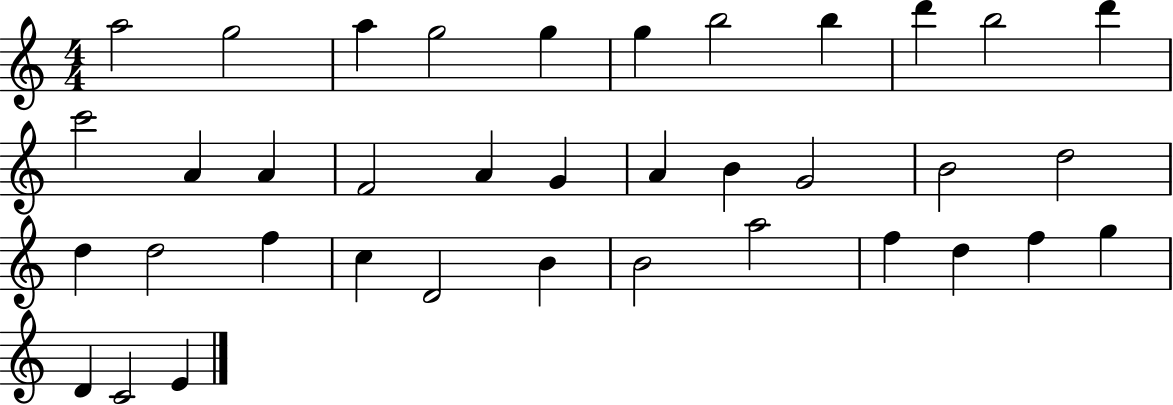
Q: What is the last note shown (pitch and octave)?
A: E4